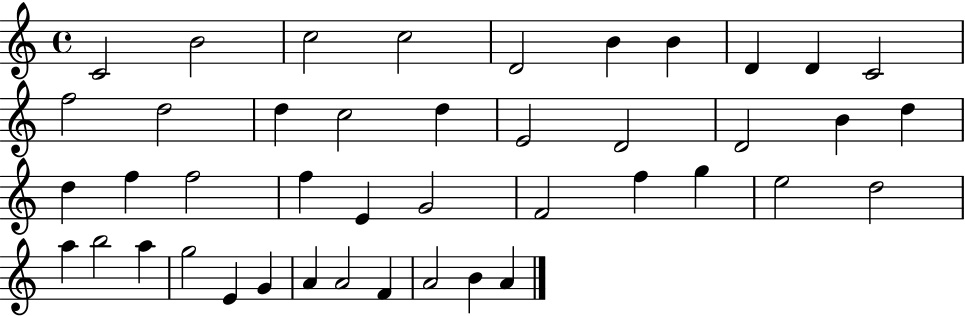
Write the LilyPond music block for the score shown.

{
  \clef treble
  \time 4/4
  \defaultTimeSignature
  \key c \major
  c'2 b'2 | c''2 c''2 | d'2 b'4 b'4 | d'4 d'4 c'2 | \break f''2 d''2 | d''4 c''2 d''4 | e'2 d'2 | d'2 b'4 d''4 | \break d''4 f''4 f''2 | f''4 e'4 g'2 | f'2 f''4 g''4 | e''2 d''2 | \break a''4 b''2 a''4 | g''2 e'4 g'4 | a'4 a'2 f'4 | a'2 b'4 a'4 | \break \bar "|."
}